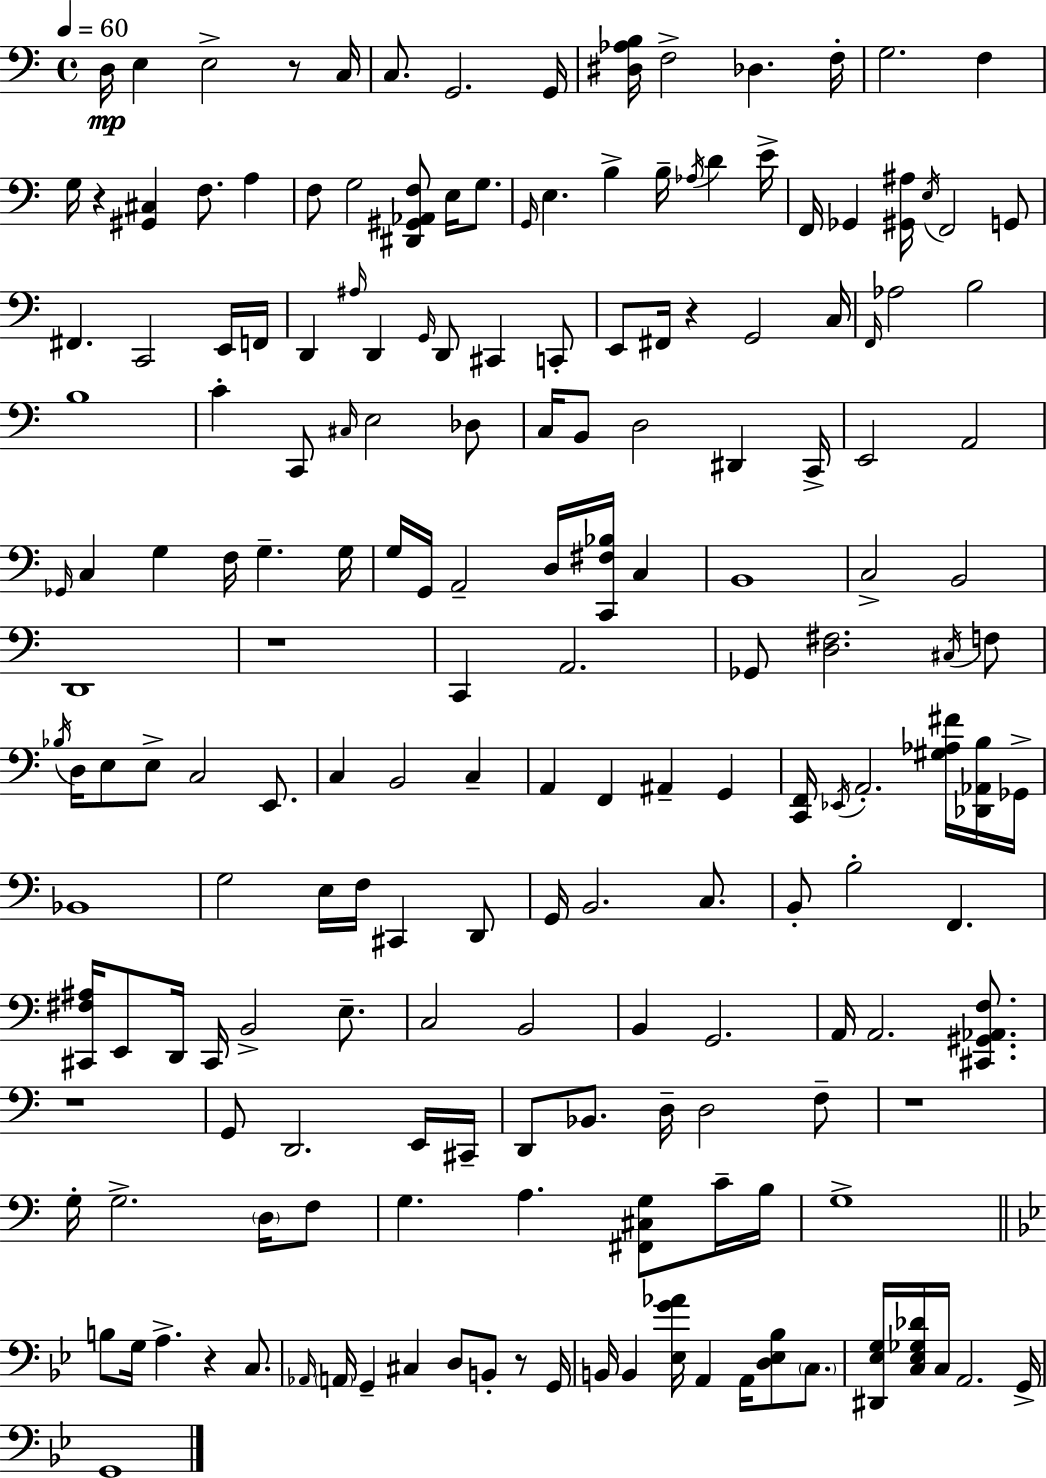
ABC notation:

X:1
T:
M:C
L:1/8
Q:1/4=60
K:C clef=bass
!mp!D,/2 E,2 !accent!E,4 z C,/2 | C,3/2 G,,6 G,,/2 | [^D,_A,B,]/2 !accent!F,4 _D,3 .F,/2 | G,6 F,2 |
G,/2 z2 [^G,,^C,]2 F,3/2 A,2 | F, G,4 [^D,,^G,,_A,,F,] E,/2 =G,3/2 | {G,,/2} E,3 !accent!B,2 !tenuto!B,/2 {/_A,/2} D2 !accent!E/2 | F,,/2 _G,,2 [^G,,^A,]/2 {/E,/2} F,,4 =G,, |
^F,,3 C,,4 E,,/2 =F,,/2 | D,,2 {^A,/2} D,,2 {G,,/2} D,, ^C,,2 .=C,, | E,, ^F,,/2 z2 G,,4 C,/2 | {F,,/2} _A,4 B,4 |
B,8 | .C2 C,, {^C,/2} E,4 _D, | C,/2 B,, D,4 ^D,,2 !accent!C,,/2 | E,,4 A,,4 |
{_G,,/2} C,2 =G,2 F,/2 !tenuto!=G,3 =G,/2 | G,/2 G,,/2 !tenuto!A,,4 D,/2 [C,,^F,_B,]/2 C,2 | B,,8 | !accent!C,4 B,,4 |
D,,8 | z8 | C,,2 A,,6 | _G,, [D,^F,]6 {/^C,/2} =F, |
{/_B,/2} D,/2 E, !accent!E, C,4 E,,3/2 | C,2 B,,4 !tenuto!C,2 | A,,2 F,,2 !tenuto!^A,,2 G,,2 | [C,,F,,]/2 {/_E,,/2} .A,,6 [^G,_A,^F]/2 [_D,,_A,,B,]/2 !accent!_G,,/2 |
_B,,8 | G,4 E,/2 F,/2 ^C,,2 D,, | G,,/2 B,,6 C,3/2 | .B,, .B,4 F,,3 |
[^C,,^F,^A,]/2 E,, D,,/2 ^C,,/2 !accent!B,,4 !tenuto!E,3/2 | C,4 B,,4 | B,,2 G,,6 | A,,/2 A,,6 [^C,,^G,,_A,,F,]3/2 |
z8 | G,, D,,6 E,,/2 !tenuto!^C,,/2 | D,, _B,,3/2 !tenuto!D,/2 D,4 !tenuto!F, | z8 |
.G,/2 !accent!G,6 D,/2 F, | G,3 A,3 [^F,,^C,G,] !tenuto!=C/2 B,/2 | !accent!G,8 ||
K:Gm clef=bass
=B, G,/2 !accent!A,3 z2 C,3/2 | {_A,,/2} =A,,/2 !tenuto!G,,2 ^C,2 D, .=B,, z G,,/2 | =B,,/2 =B,,2 [E,G_A]/2 =A,,2 =A,,/2 [D,E,_B,] C,3/2 | [^D,,E,G,]/2 [C,E,_G,_D]/2 C,/2 A,,6 !accent!=G,,/2 |
G,,8 |]